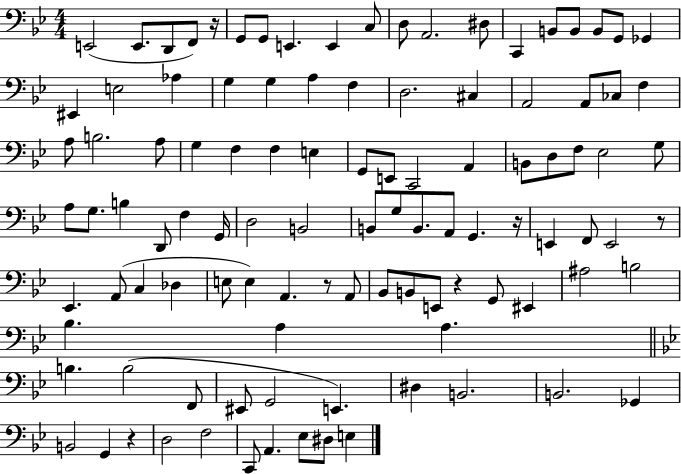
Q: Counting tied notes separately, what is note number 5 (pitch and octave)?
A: G2